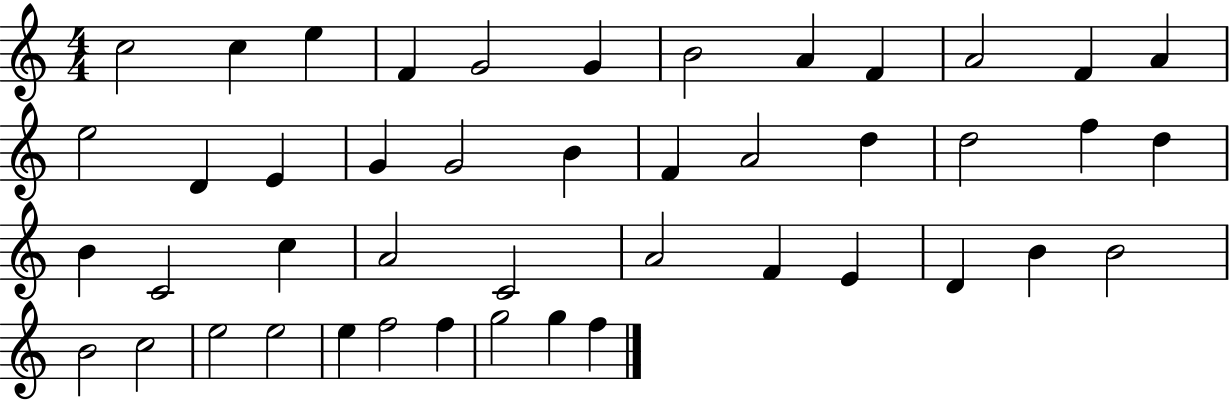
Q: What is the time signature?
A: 4/4